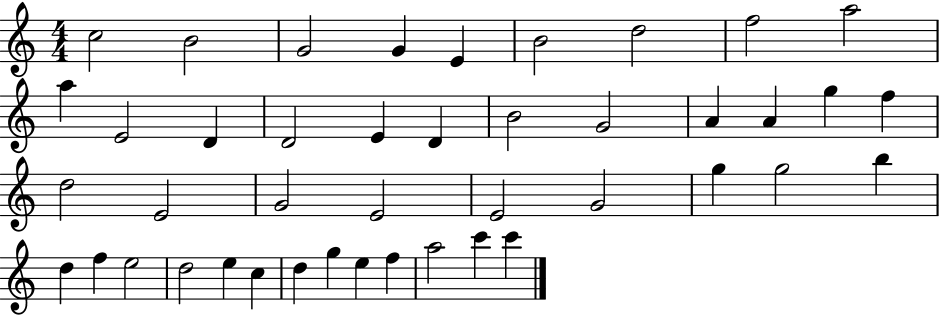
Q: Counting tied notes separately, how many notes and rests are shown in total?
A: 43